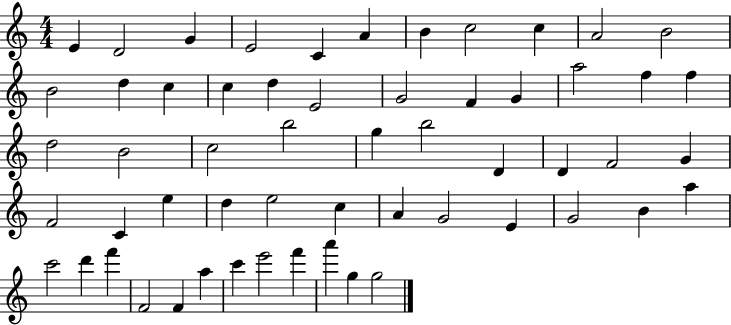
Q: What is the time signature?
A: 4/4